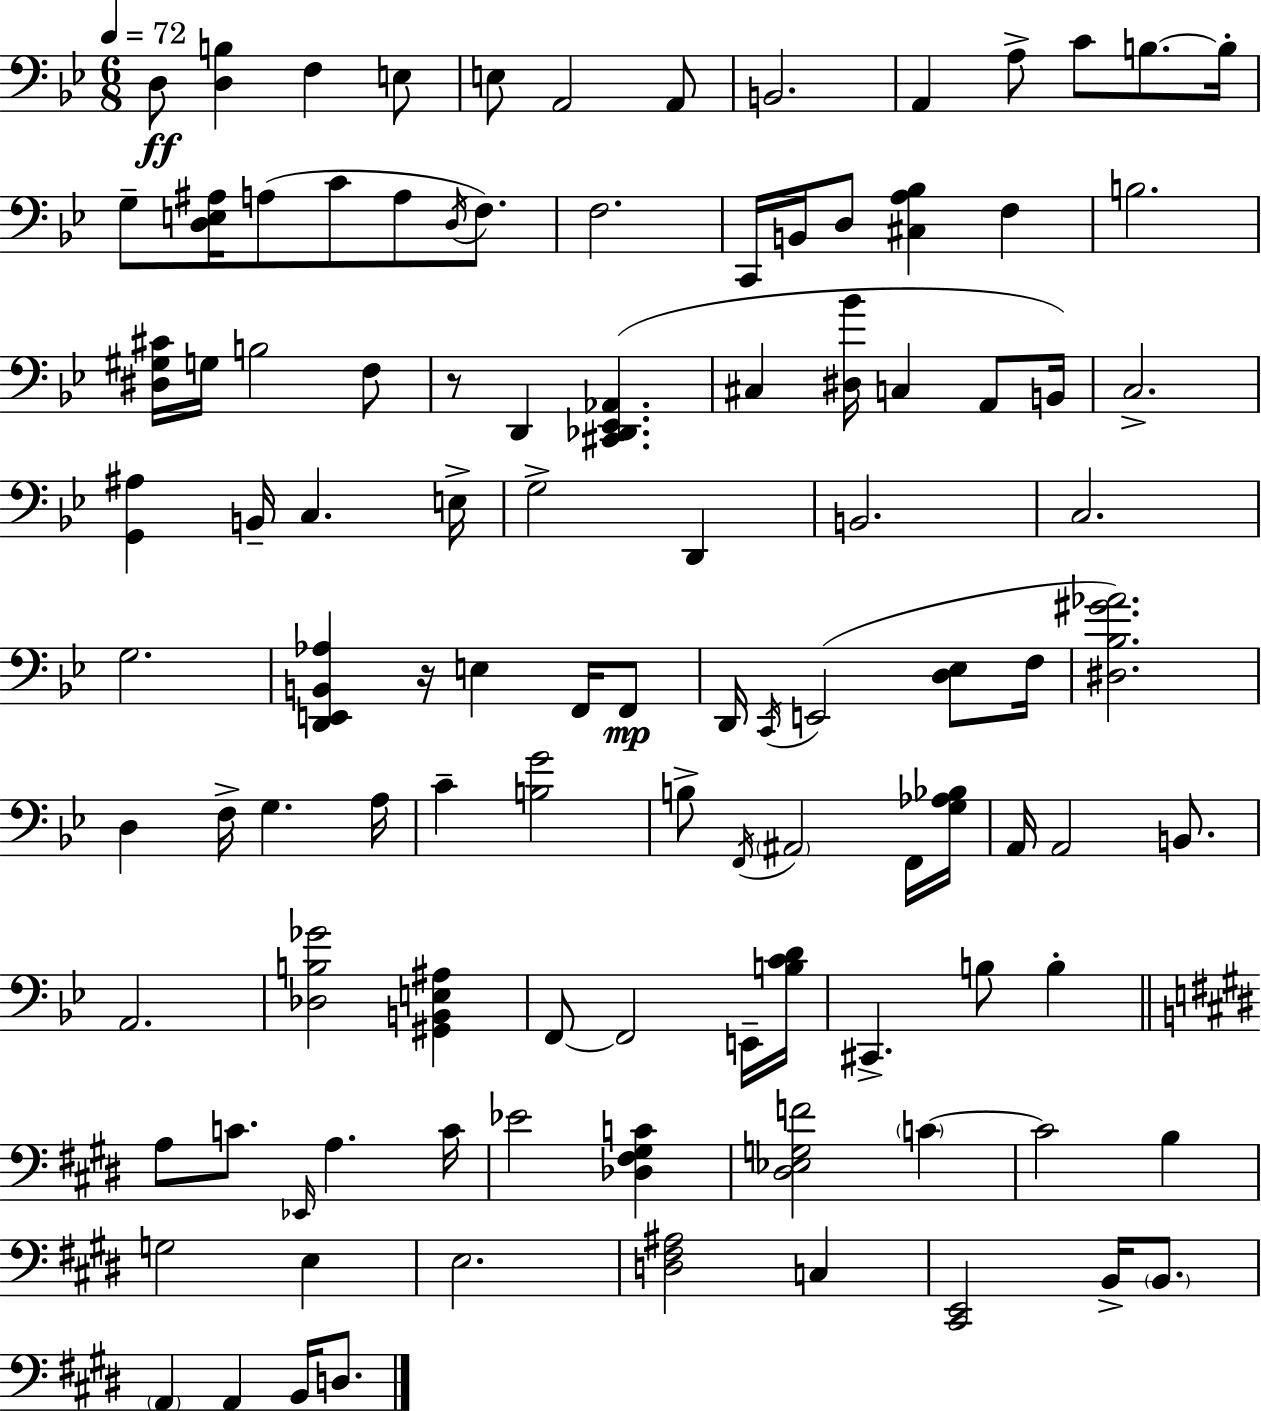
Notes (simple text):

D3/e [D3,B3]/q F3/q E3/e E3/e A2/h A2/e B2/h. A2/q A3/e C4/e B3/e. B3/s G3/e [D3,E3,A#3]/s A3/e C4/e A3/e {D3/s} F3/e. F3/h. C2/s B2/s D3/e [C#3,A3,Bb3]/q F3/q B3/h. [D#3,G#3,C#4]/s G3/s B3/h F3/e R/e D2/q [C#2,Db2,Eb2,Ab2]/q. C#3/q [D#3,Bb4]/s C3/q A2/e B2/s C3/h. [G2,A#3]/q B2/s C3/q. E3/s G3/h D2/q B2/h. C3/h. G3/h. [D2,E2,B2,Ab3]/q R/s E3/q F2/s F2/e D2/s {C2/s} E2/h [D3,Eb3]/e F3/s [D#3,Bb3,G#4,Ab4]/h. D3/q F3/s G3/q. A3/s C4/q [B3,G4]/h B3/e {F2/s} A#2/h F2/s [G3,Ab3,Bb3]/s A2/s A2/h B2/e. A2/h. [Db3,B3,Gb4]/h [G#2,B2,E3,A#3]/q F2/e F2/h E2/s [B3,C4,D4]/s C#2/q. B3/e B3/q A3/e C4/e. {Eb2/s} A3/q. C4/s Eb4/h [Db3,F#3,G#3,C4]/q [D#3,Eb3,G3,F4]/h C4/q C4/h B3/q G3/h E3/q E3/h. [D3,F#3,A#3]/h C3/q [C#2,E2]/h B2/s B2/e. A2/q A2/q B2/s D3/e.